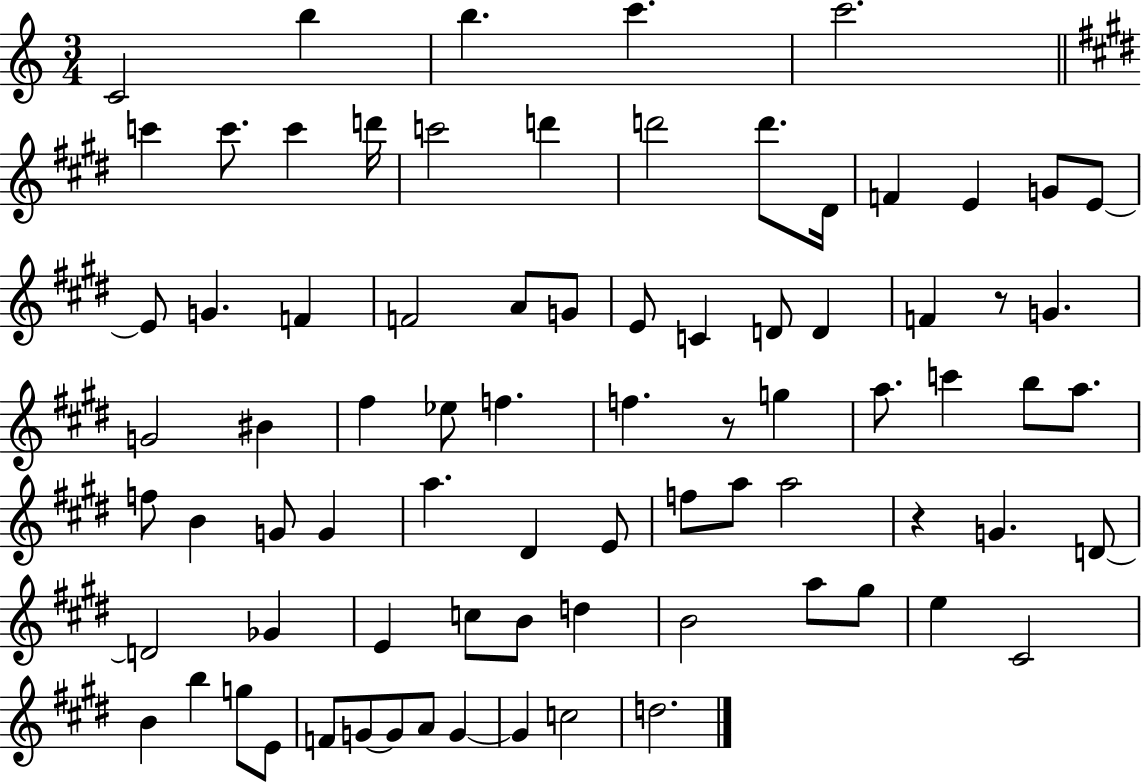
{
  \clef treble
  \numericTimeSignature
  \time 3/4
  \key c \major
  c'2 b''4 | b''4. c'''4. | c'''2. | \bar "||" \break \key e \major c'''4 c'''8. c'''4 d'''16 | c'''2 d'''4 | d'''2 d'''8. dis'16 | f'4 e'4 g'8 e'8~ | \break e'8 g'4. f'4 | f'2 a'8 g'8 | e'8 c'4 d'8 d'4 | f'4 r8 g'4. | \break g'2 bis'4 | fis''4 ees''8 f''4. | f''4. r8 g''4 | a''8. c'''4 b''8 a''8. | \break f''8 b'4 g'8 g'4 | a''4. dis'4 e'8 | f''8 a''8 a''2 | r4 g'4. d'8~ | \break d'2 ges'4 | e'4 c''8 b'8 d''4 | b'2 a''8 gis''8 | e''4 cis'2 | \break b'4 b''4 g''8 e'8 | f'8 g'8~ g'8 a'8 g'4~ | g'4 c''2 | d''2. | \break \bar "|."
}